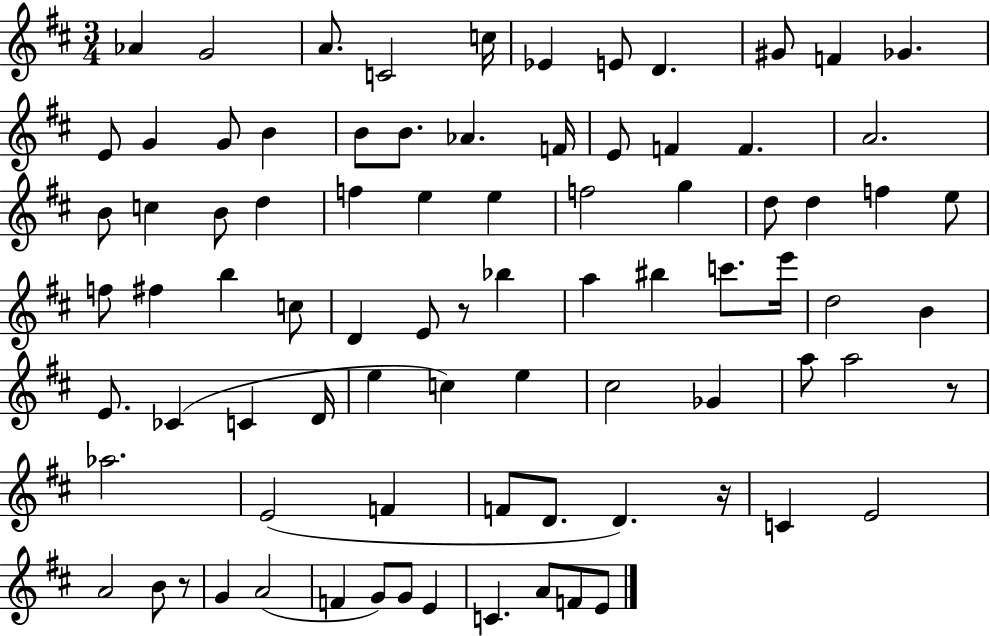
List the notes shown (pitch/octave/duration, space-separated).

Ab4/q G4/h A4/e. C4/h C5/s Eb4/q E4/e D4/q. G#4/e F4/q Gb4/q. E4/e G4/q G4/e B4/q B4/e B4/e. Ab4/q. F4/s E4/e F4/q F4/q. A4/h. B4/e C5/q B4/e D5/q F5/q E5/q E5/q F5/h G5/q D5/e D5/q F5/q E5/e F5/e F#5/q B5/q C5/e D4/q E4/e R/e Bb5/q A5/q B#5/q C6/e. E6/s D5/h B4/q E4/e. Cb4/q C4/q D4/s E5/q C5/q E5/q C#5/h Gb4/q A5/e A5/h R/e Ab5/h. E4/h F4/q F4/e D4/e. D4/q. R/s C4/q E4/h A4/h B4/e R/e G4/q A4/h F4/q G4/e G4/e E4/q C4/q. A4/e F4/e E4/e